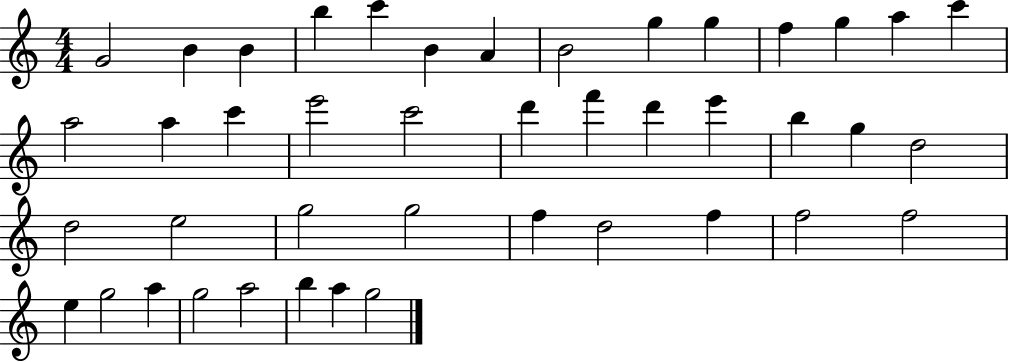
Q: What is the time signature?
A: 4/4